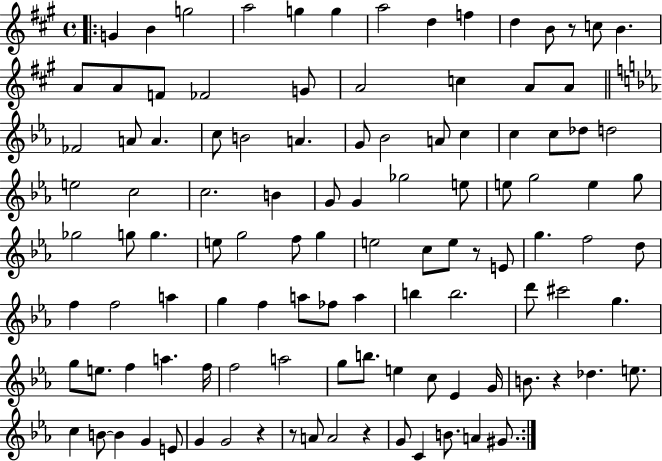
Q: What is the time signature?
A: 4/4